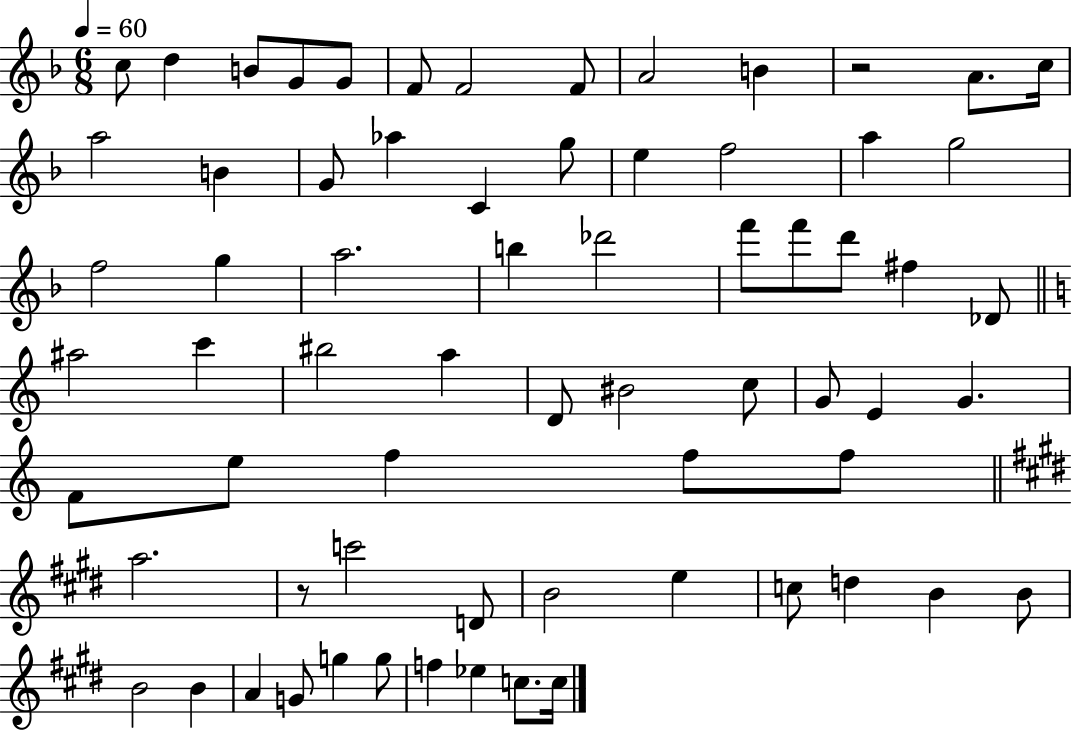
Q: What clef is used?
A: treble